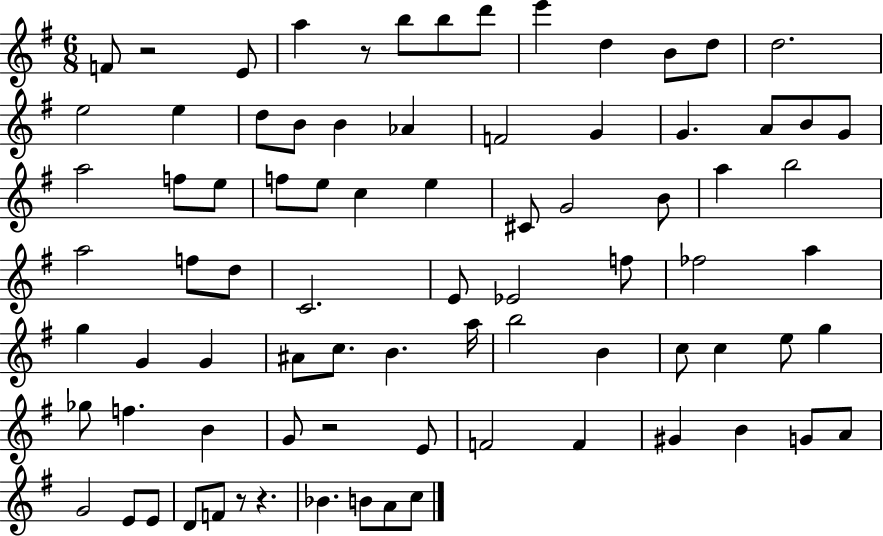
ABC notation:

X:1
T:
M:6/8
L:1/8
K:G
=F z4 E | a2 z b b d' | e'2 d2 B d | d6 |
e4 e2 | d B B2 _A2 | =F4 G2 | G3 A B G |
a4 =f e | =f e c2 e2 | ^C G4 B | a2 b4 |
a4 =f d | C6 | E _E4 =f | _f4 a2 |
g2 G2 G2 | ^A c3/2 B3 =a/2 | b4 B2 | c c2 e g2 |
_g =f3 B2 | G z4 E | =F4 =F2 | ^G2 B2 =G A |
G4 E E | D =F z z3 | _B3 =B A c |]